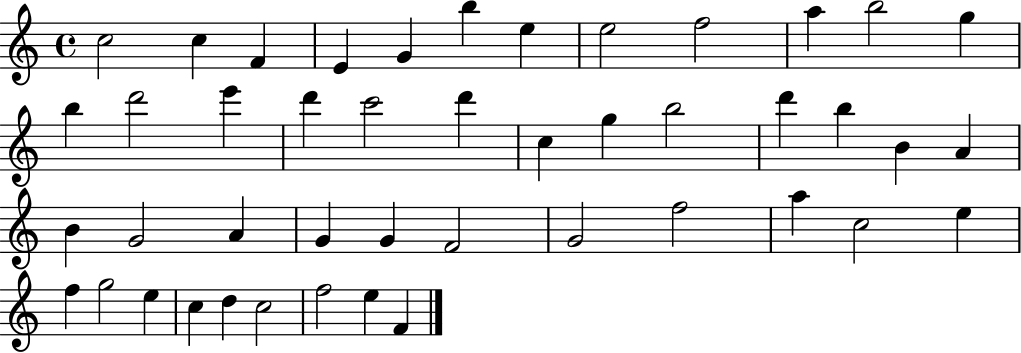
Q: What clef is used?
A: treble